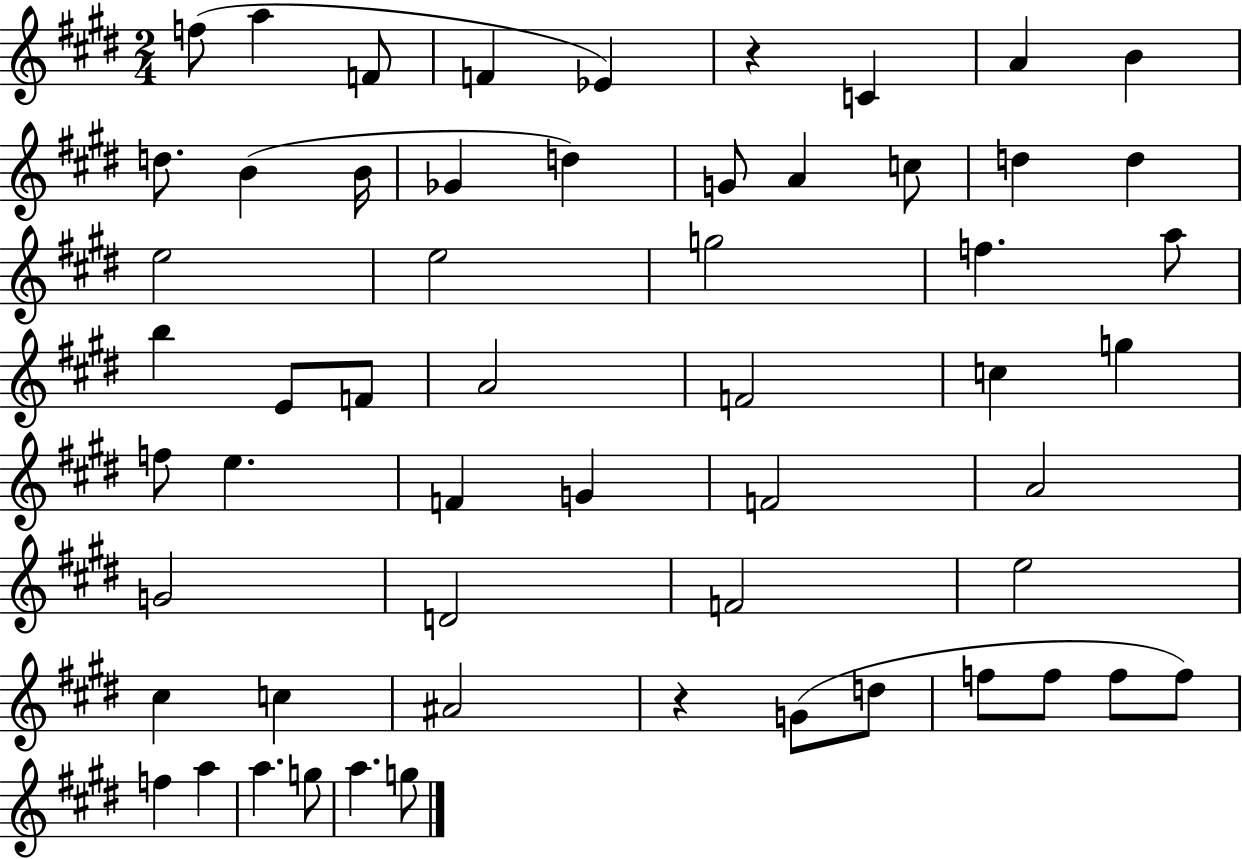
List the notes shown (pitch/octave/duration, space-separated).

F5/e A5/q F4/e F4/q Eb4/q R/q C4/q A4/q B4/q D5/e. B4/q B4/s Gb4/q D5/q G4/e A4/q C5/e D5/q D5/q E5/h E5/h G5/h F5/q. A5/e B5/q E4/e F4/e A4/h F4/h C5/q G5/q F5/e E5/q. F4/q G4/q F4/h A4/h G4/h D4/h F4/h E5/h C#5/q C5/q A#4/h R/q G4/e D5/e F5/e F5/e F5/e F5/e F5/q A5/q A5/q. G5/e A5/q. G5/e